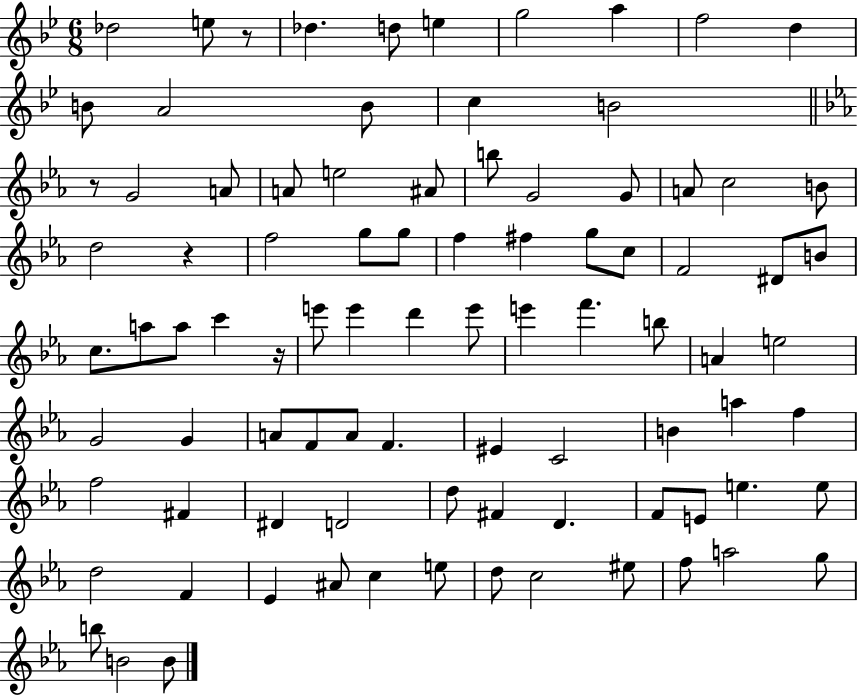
X:1
T:
M:6/8
L:1/8
K:Bb
_d4 =e z | _d3 =d =e2 | g4 a2 | f4 d2 |
=B A4 =B | c2 =B4 ||
K:Cm
z G4 =A | =A =e4 ^A | =b G4 G | =A c4 =B |
d4 z2 | f4 g g | f2 ^f2 g c | F4 ^D =B |
c3/2 =a =a c'2 z/2 | =e' =e'2 d'2 =e' | =e'2 f'3 =b | =A2 =e4 |
G4 G2 | =A F =A F3 | ^E2 C4 | =B2 =a2 f2 |
f4 ^F2 | ^D2 =D4 | d ^F2 D3 | F =E =e3 =e |
d4 F2 | E2 ^A c2 =e | d c4 ^e | f =a4 g |
=b =B4 =B |]